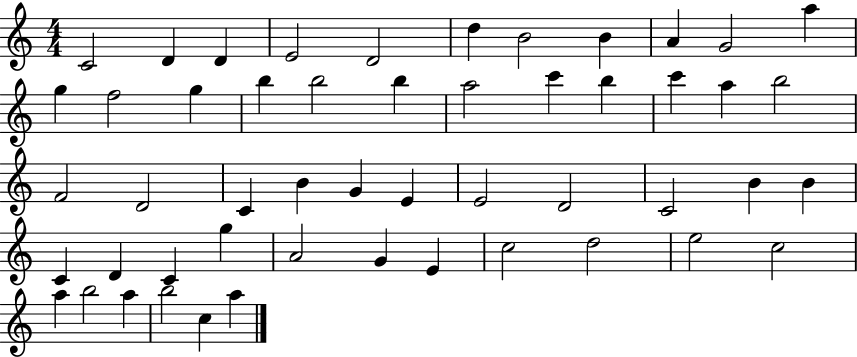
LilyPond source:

{
  \clef treble
  \numericTimeSignature
  \time 4/4
  \key c \major
  c'2 d'4 d'4 | e'2 d'2 | d''4 b'2 b'4 | a'4 g'2 a''4 | \break g''4 f''2 g''4 | b''4 b''2 b''4 | a''2 c'''4 b''4 | c'''4 a''4 b''2 | \break f'2 d'2 | c'4 b'4 g'4 e'4 | e'2 d'2 | c'2 b'4 b'4 | \break c'4 d'4 c'4 g''4 | a'2 g'4 e'4 | c''2 d''2 | e''2 c''2 | \break a''4 b''2 a''4 | b''2 c''4 a''4 | \bar "|."
}